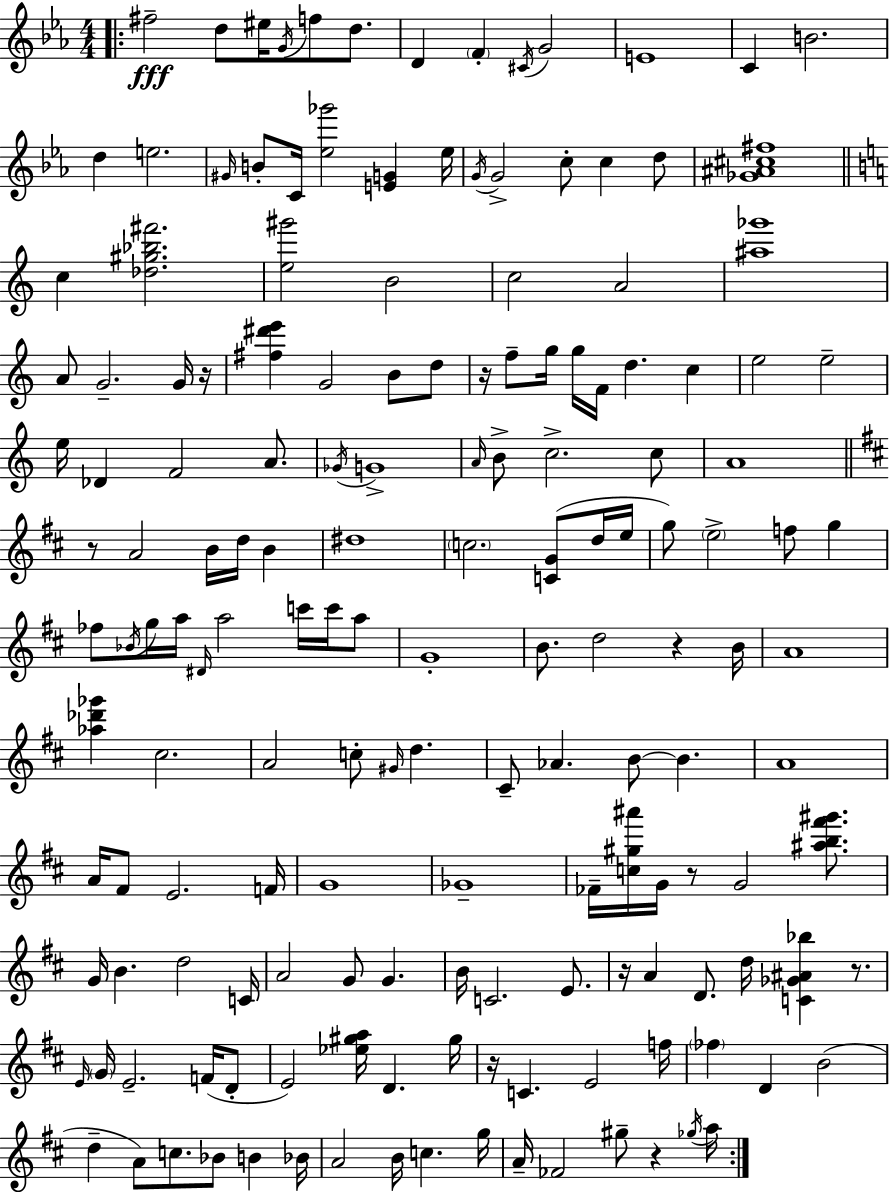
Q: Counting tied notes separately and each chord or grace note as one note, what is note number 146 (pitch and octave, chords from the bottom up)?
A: B4